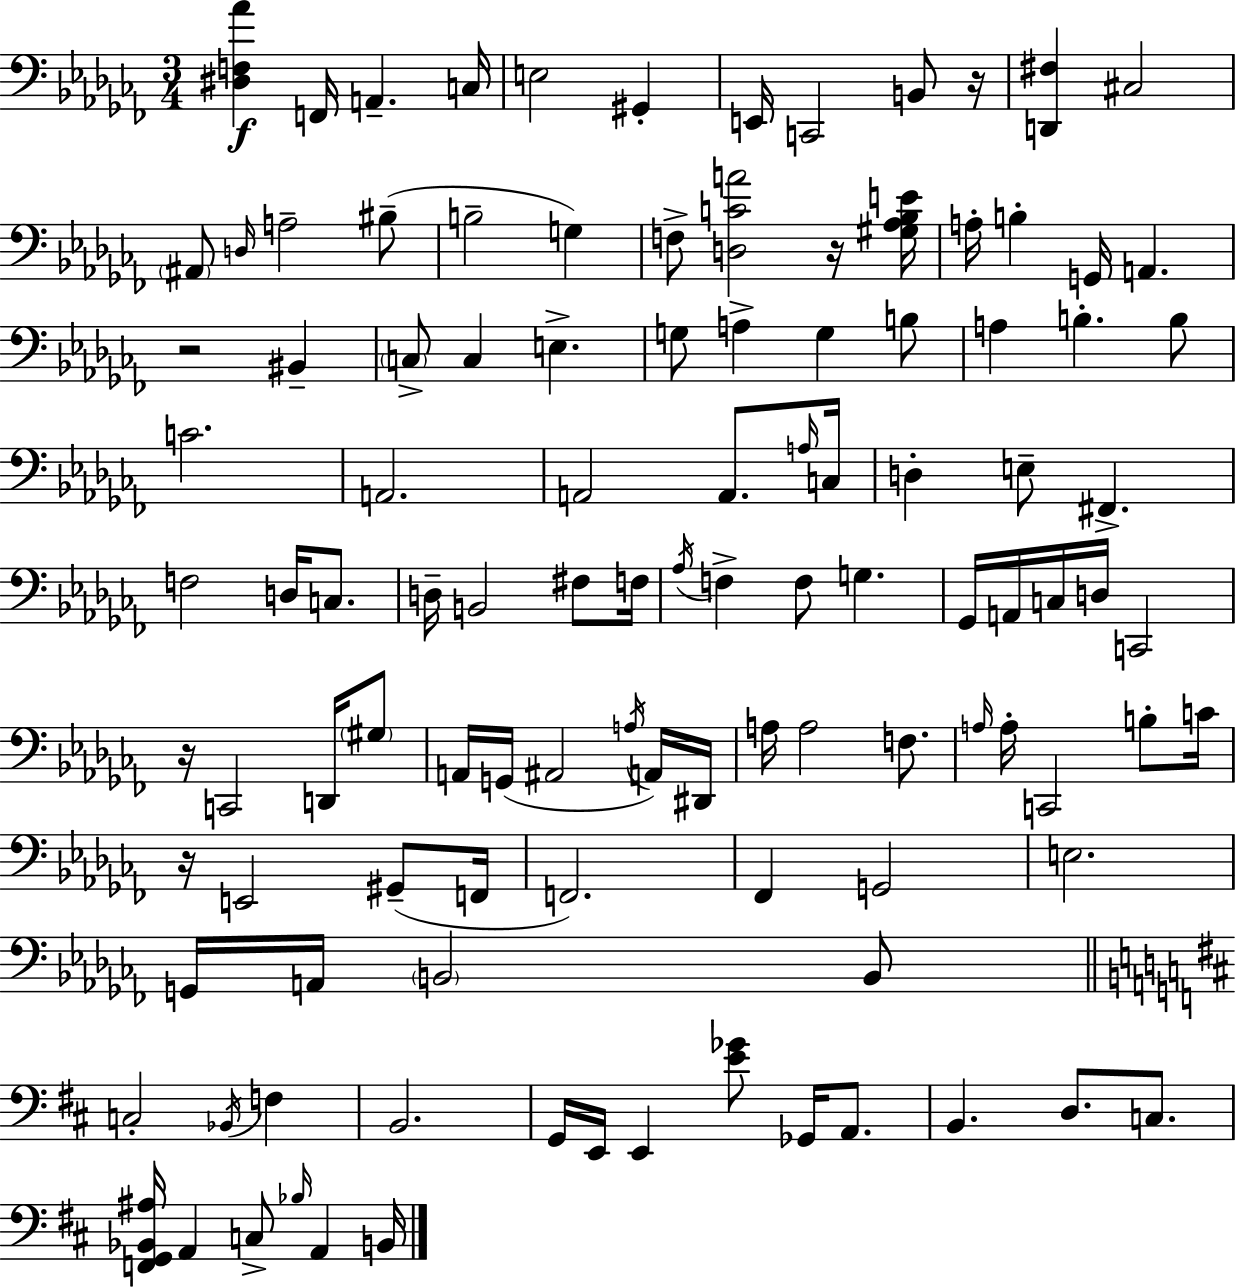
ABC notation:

X:1
T:
M:3/4
L:1/8
K:Abm clef=bass
!f![^D,=F,A]2 =F,,/2 !tenuto!=A,,3 =C,/2 | =E,4 .^G,,2 | =E,,/2 =C,,4 =B,, z/2 | [=D,,^F,]2 ^C,4 |
^A,, {=D,/2} !tenuto!=A,4 (!tenuto!^B, | !tenuto!=B,4 =G,2) | !accent!=F, [=D,=C=A]4 z/2 [^G,_A,B,=E]/2 | .=A,/2 .=B,2 =G,,/2 =A,,3 |
z4 !tenuto!^B,,2 | !accent!=C, =C,2 !accent!=E,3 | =G, !accent!=A,2 =G,2 =B, | =A,2 .=B,3 =B, |
=C6 | =A,,6 | =A,,4 =A,,3/2 {=A,/2} =C,/2 | .=D,2 !tenuto!=E, !accent!^F,,3 |
=F,4 =D,/2 =C,3/2 | !tenuto!=D,/2 =B,,4 ^F, =F,/2 | {/A,/2} !accent!=F,2 =F, =G,3 | G,,/2 =A,,/2 =C,/2 =D,/2 =C,,4 |
z/2 =C,,4 =D,,/2 ^G, | =A,,/2 (=G,,/2 ^A,,4 {/=A,/2} =A,,/2) ^D,,/2 | =A,/2 =A,4 =F,3/2 | {=A,/2} .=A,/2 =C,,4 .=B, =C/2 |
z/2 =E,,4 (!tenuto!^G,, =F,,/2 | =F,,6) | F,,2 =G,,4 | =E,6 |
=G,,/2 =A,,/2 =B,,4 =B,, ||
K:D clef=bass
.=C,4 {/_B,,/2} =F,2 | B,,6 | G,,/2 E,,/2 E,,2 [E_G] _G,,/2 A,,3/2 | B,,3 D,3/2 =C,3/2 |
[=F,,G,,_B,,^A,]/2 =A,,2 !accent!=C, {_B,/2} =A,,2 =B,,/2 |]